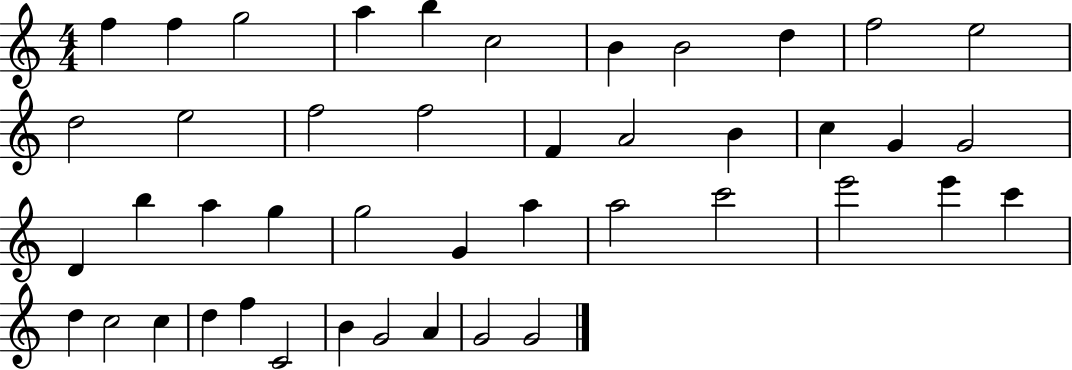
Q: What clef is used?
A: treble